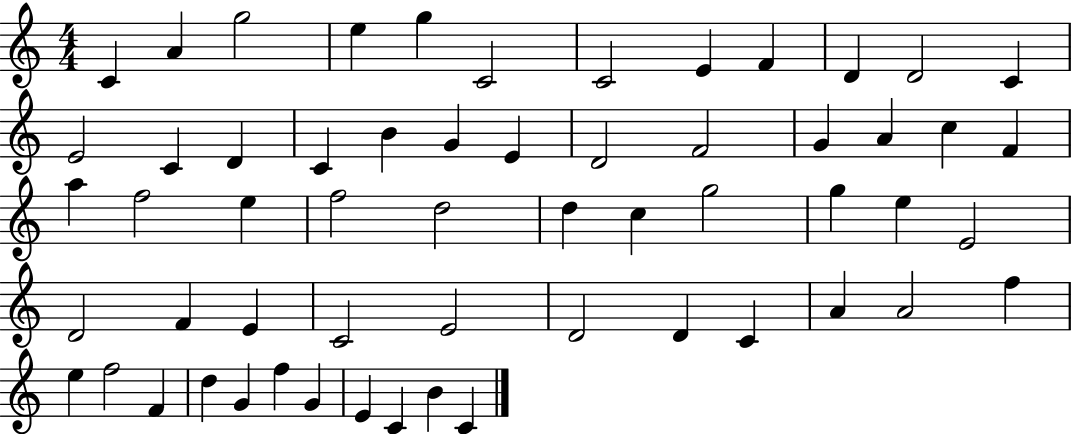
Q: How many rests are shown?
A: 0